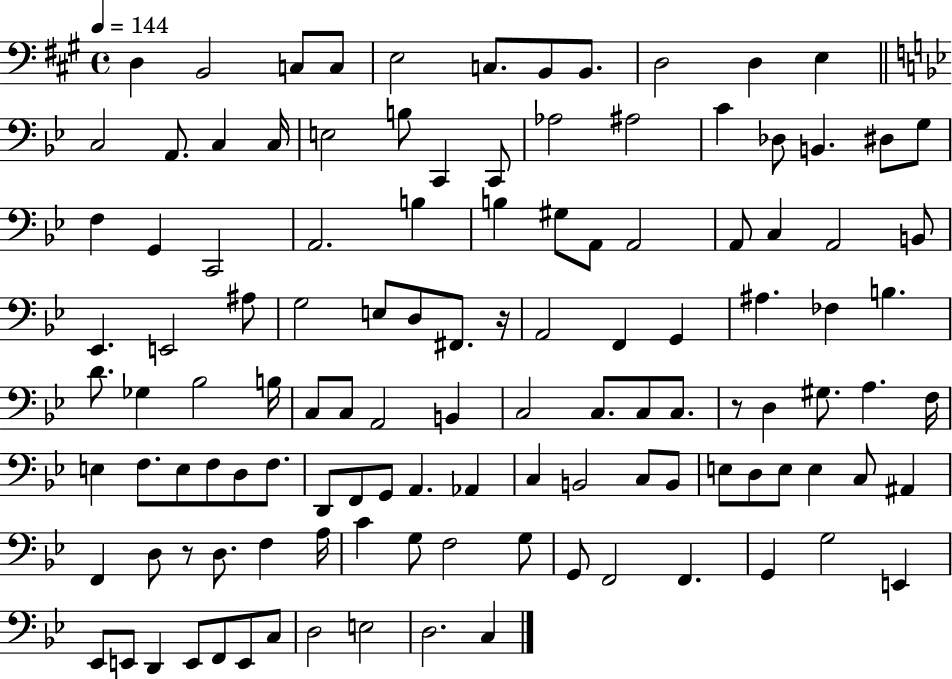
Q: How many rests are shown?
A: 3